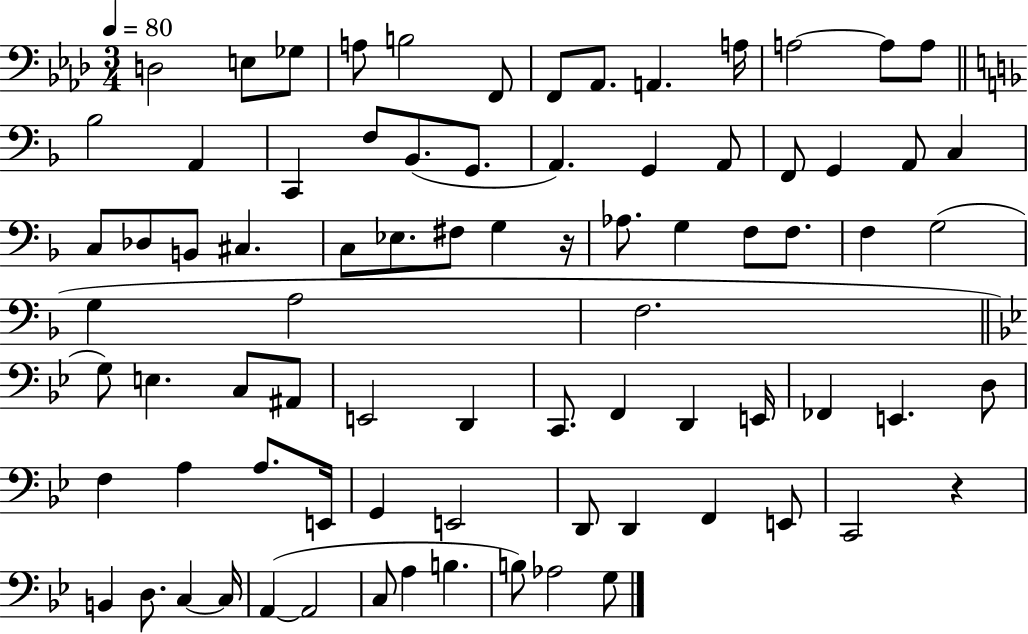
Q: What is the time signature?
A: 3/4